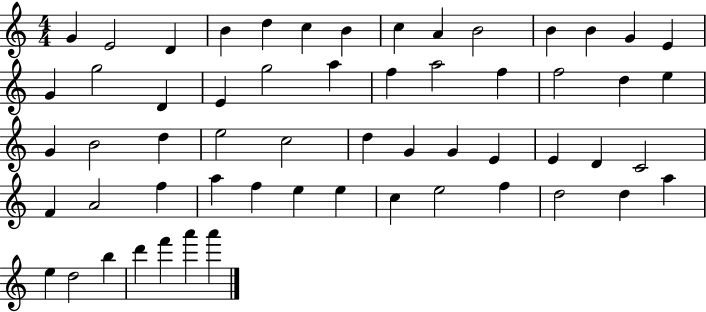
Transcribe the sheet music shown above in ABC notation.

X:1
T:
M:4/4
L:1/8
K:C
G2 E4 D2 | B2 d2 c2 B2 | c2 A2 B4 | B2 B2 G2 E2 |
G2 g4 D2 | E2 g4 a2 | f2 a4 f2 | f4 d2 e2 |
G2 B4 d2 | e4 c4 | d2 G2 G2 E2 | E2 D2 C4 |
F2 A4 f2 | a2 f2 e2 e2 | c2 e4 f2 | d4 d2 a2 |
e2 d4 b2 | d'2 f'2 a'2 a'2 |]